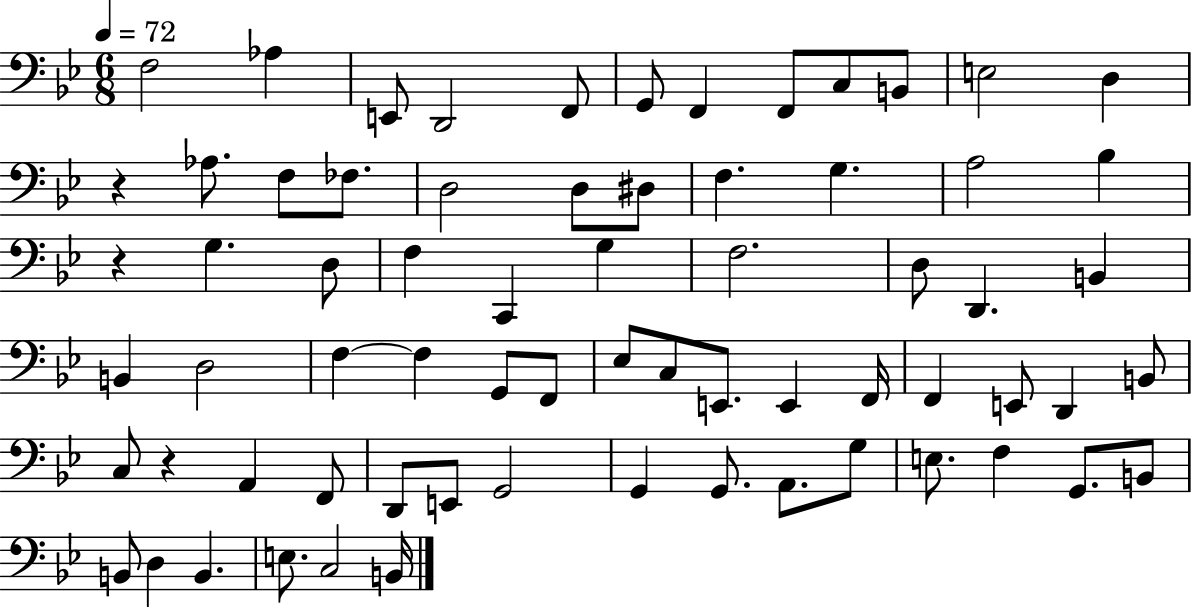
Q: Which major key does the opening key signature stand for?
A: Bb major